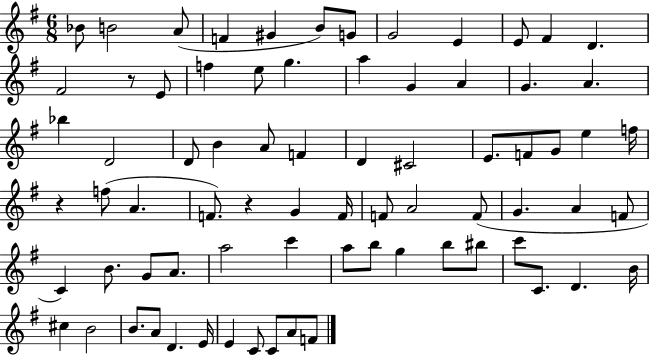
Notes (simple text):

Bb4/e B4/h A4/e F4/q G#4/q B4/e G4/e G4/h E4/q E4/e F#4/q D4/q. F#4/h R/e E4/e F5/q E5/e G5/q. A5/q G4/q A4/q G4/q. A4/q. Bb5/q D4/h D4/e B4/q A4/e F4/q D4/q C#4/h E4/e. F4/e G4/e E5/q F5/s R/q F5/e A4/q. F4/e. R/q G4/q F4/s F4/e A4/h F4/e G4/q. A4/q F4/e C4/q B4/e. G4/e A4/e. A5/h C6/q A5/e B5/e G5/q B5/e B#5/e C6/e C4/e. D4/q. B4/s C#5/q B4/h B4/e. A4/e D4/q. E4/s E4/q C4/e C4/e A4/e F4/e